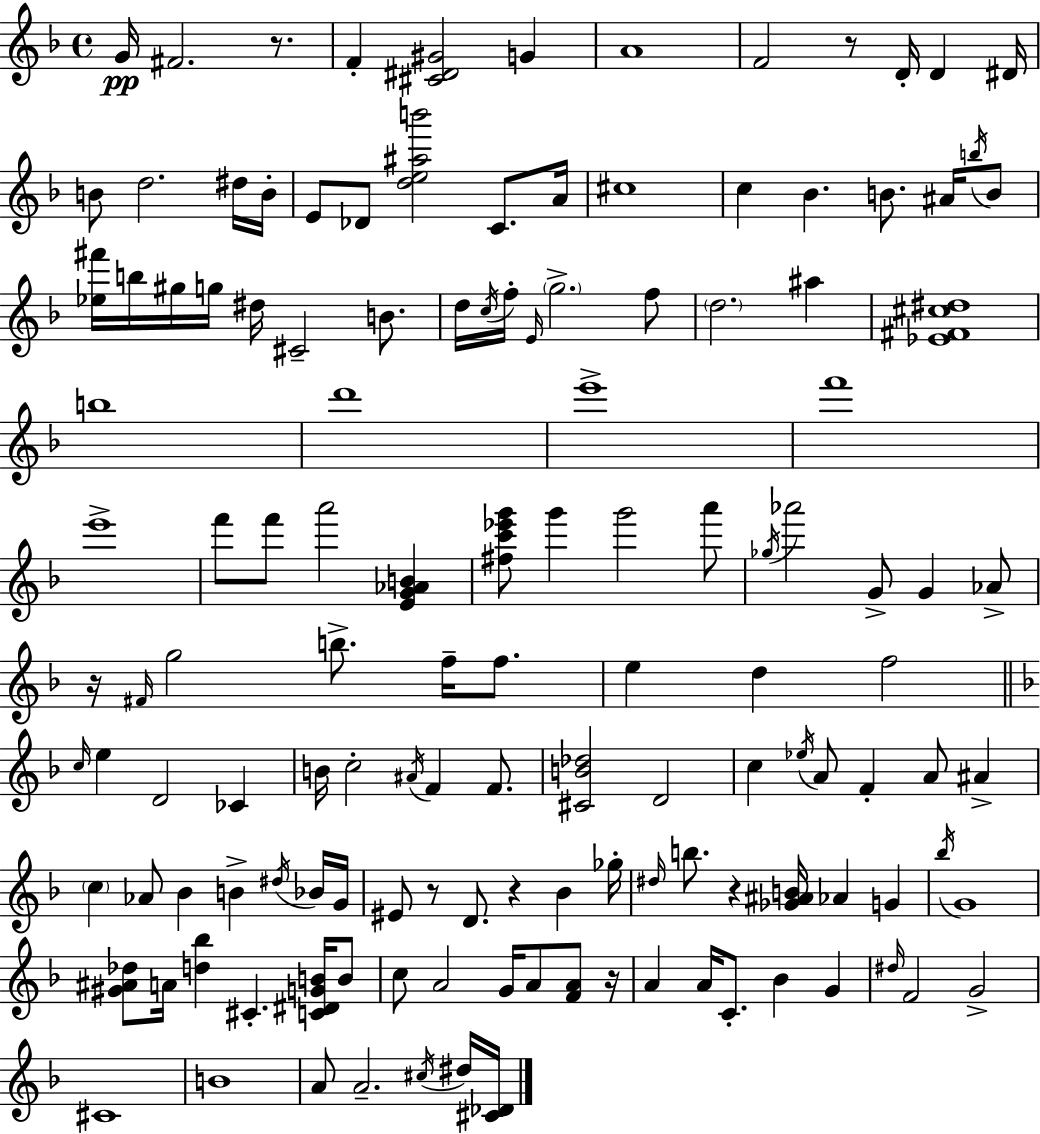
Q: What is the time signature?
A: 4/4